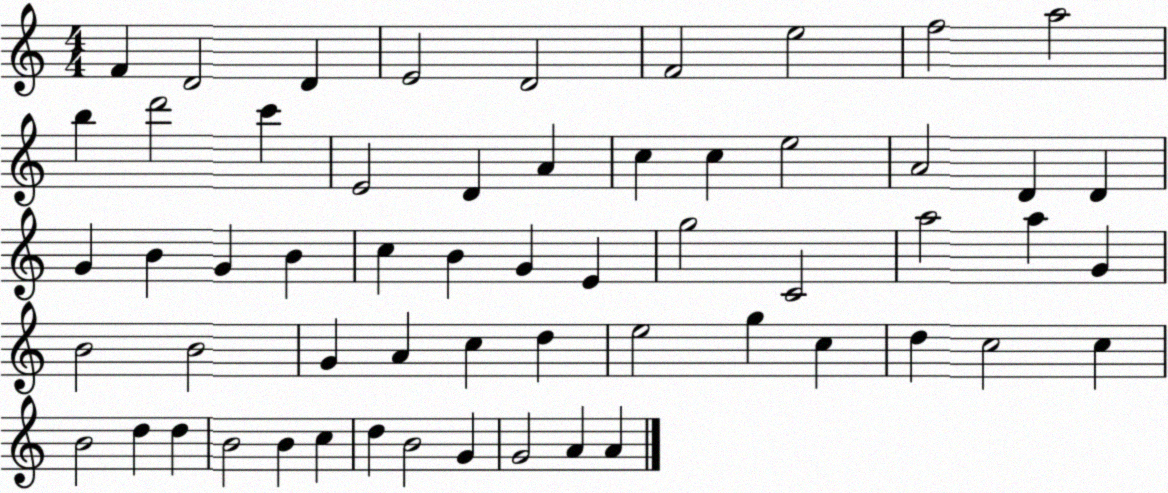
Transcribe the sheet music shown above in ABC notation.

X:1
T:
M:4/4
L:1/8
K:C
F2 D4 D2 | E4 D4 | F4 e4 | f4 a4 |
b2 d'4 c'2 | E4 D2 A2 | c2 c2 e4 | A4 D2 D2 |
G2 B2 G2 B2 | c2 B2 G2 E2 | g4 C4 | a4 a2 G2 |
B4 B4 | G2 A2 c2 d2 | e4 g2 c2 | d2 c4 c2 |
B4 d2 d2 | B4 B2 c2 | d2 B4 G2 | G4 A2 A2 |]